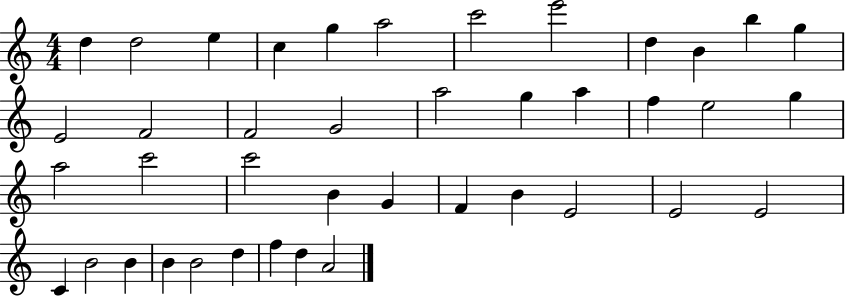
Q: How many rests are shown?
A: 0